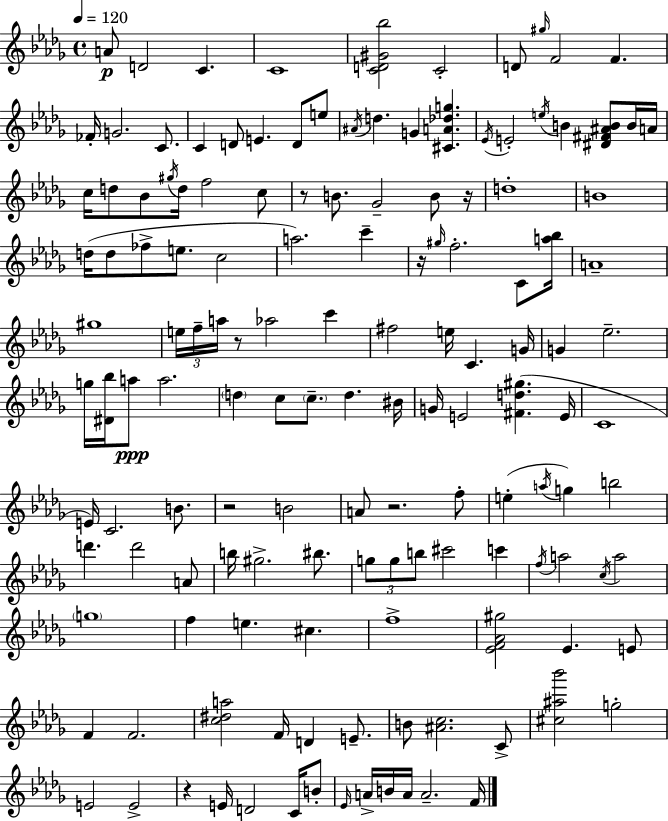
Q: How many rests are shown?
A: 7